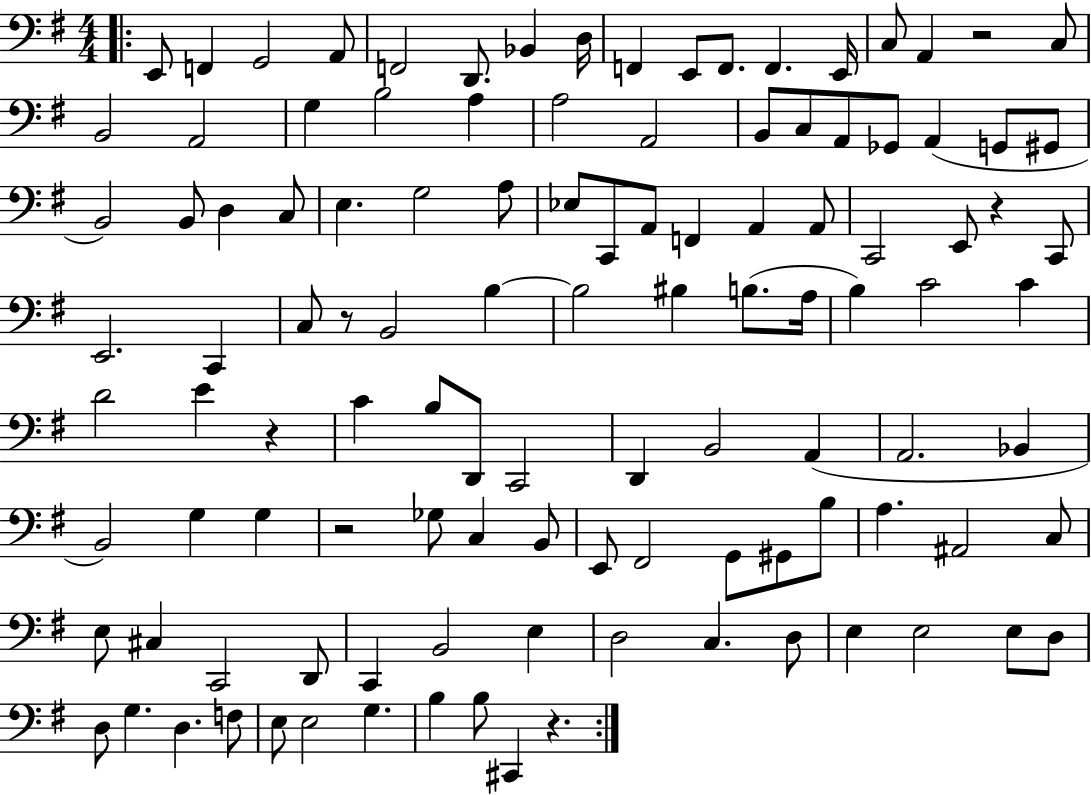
X:1
T:
M:4/4
L:1/8
K:G clef=bass
|: E,, =F,,2 G,,4 A,, | =F,,4 D,,3/2 _B,,2 D,/2 | =F,,2 E,, =F,,3/2 =F,,3 E,,/2 | C, A,,2 z4 C, |
B,,4 A,,4 | G,2 B,4 A,2 | A,4 A,,4 | B,, C, A,, _G,, (A,,2 =G,, ^G,, |
B,,4) B,, D,2 C, | E,3 G,4 A, | _E, C,, A,, =F,,2 A,,2 A,, | C,,4 E,, z2 C,, |
E,,6 C,,2 | C, z B,,4 B,2- | B,4 ^B,2 (=B,3/2 A,/2 | B,2) C4 C2 |
D4 E2 z2 | C2 B, D,, C,,4 | D,,2 B,,4 (A,,2 | A,,6 _B,,2 |
B,,4) G,2 G,2 | z4 _G, C,2 B,, | E,, F,,4 G,, ^G,, B, | A,3 ^A,,4 C, |
E, ^C,2 =C,,4 D,, | C,,2 B,,4 E,2 | D,4 C,3 D, | E,2 E,4 E, D, |
D, G,3 D,3 =F, | E, E,4 G,3 | B,2 B, ^C,,2 z3 :|